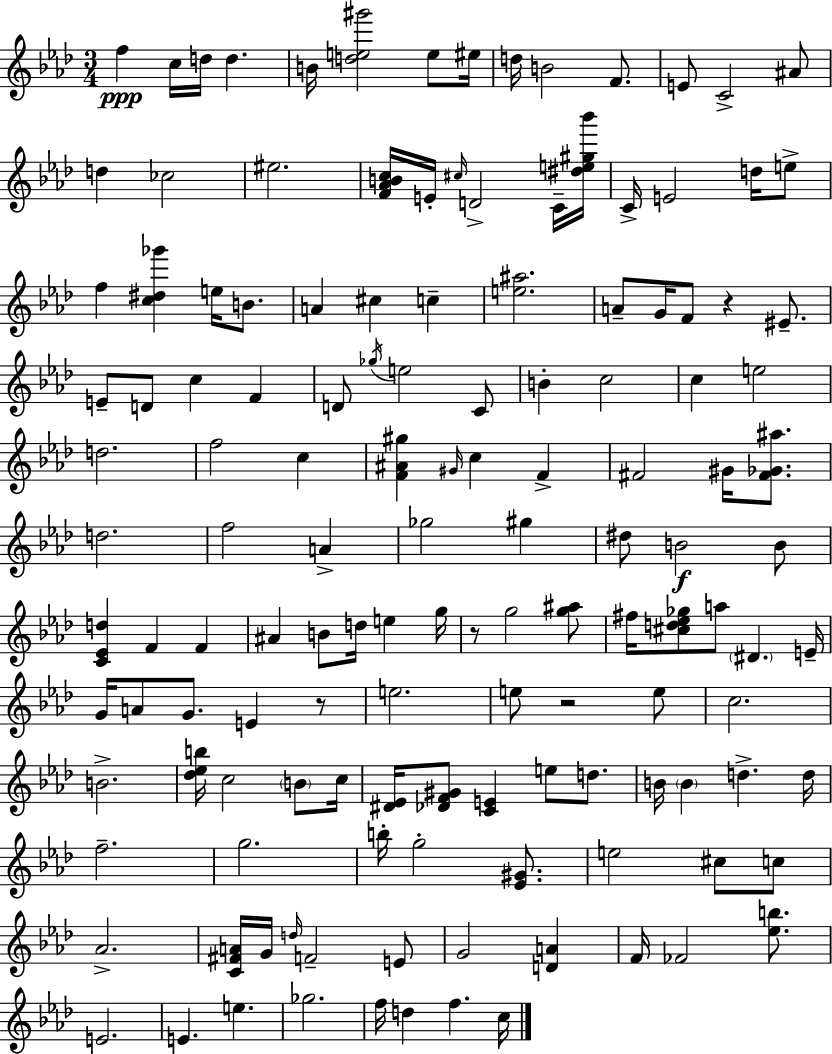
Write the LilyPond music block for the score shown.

{
  \clef treble
  \numericTimeSignature
  \time 3/4
  \key f \minor
  f''4\ppp c''16 d''16 d''4. | b'16 <d'' e'' gis'''>2 e''8 eis''16 | d''16 b'2 f'8. | e'8 c'2-> ais'8 | \break d''4 ces''2 | eis''2. | <f' aes' b' c''>16 e'16-. \grace { cis''16 } d'2-> c'16-- <dis'' e'' gis'' bes'''>16 | c'16-> e'2 d''16 e''8-> | \break f''4 <c'' dis'' ges'''>4 e''16 b'8. | a'4 cis''4 c''4-- | <e'' ais''>2. | a'8-- g'16 f'8 r4 eis'8.-- | \break e'8-- d'8 c''4 f'4 | d'8 \acciaccatura { ges''16 } e''2 c'8 | b'4-. c''2 | c''4 e''2 | \break d''2. | f''2 c''4 | <f' ais' gis''>4 \grace { gis'16 } c''4 f'4-> | fis'2 gis'16 <fis' ges' ais''>8. | \break d''2. | f''2 a'4-> | ges''2 gis''4 | dis''8 b'2\f b'8 | \break <c' ees' d''>4 f'4 f'4 | ais'4 b'8 d''16 e''4 g''16 | r8 g''2 <g'' ais''>8 | fis''16 <cis'' d'' ees'' ges''>8 a''8 \parenthesize dis'4. e'16-- | \break g'16 a'8 g'8. e'4 r8 | e''2. | e''8 r2 e''8 | c''2. | \break b'2.-> | <des'' ees'' b''>16 c''2 \parenthesize b'8 c''16 | <dis' ees'>16 <des' f' gis'>8 <c' e'>4 e''8 d''8. | b'16 \parenthesize b'4 d''4.-> d''16 | \break f''2.-- | g''2. | b''16-. g''2-. <ees' gis'>8. | e''2 cis''8 c''8 | \break aes'2.-> | <c' fis' a'>16 g'16 \grace { d''16 } f'2-- e'8 | g'2 <d' a'>4 | f'16 fes'2 <ees'' b''>8. | \break e'2. | e'4. e''4. | ges''2. | f''16 d''4 f''4. c''16 | \break \bar "|."
}